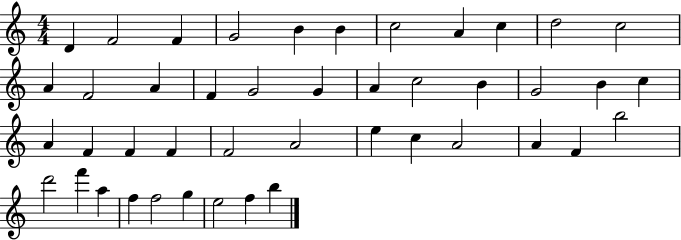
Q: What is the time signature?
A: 4/4